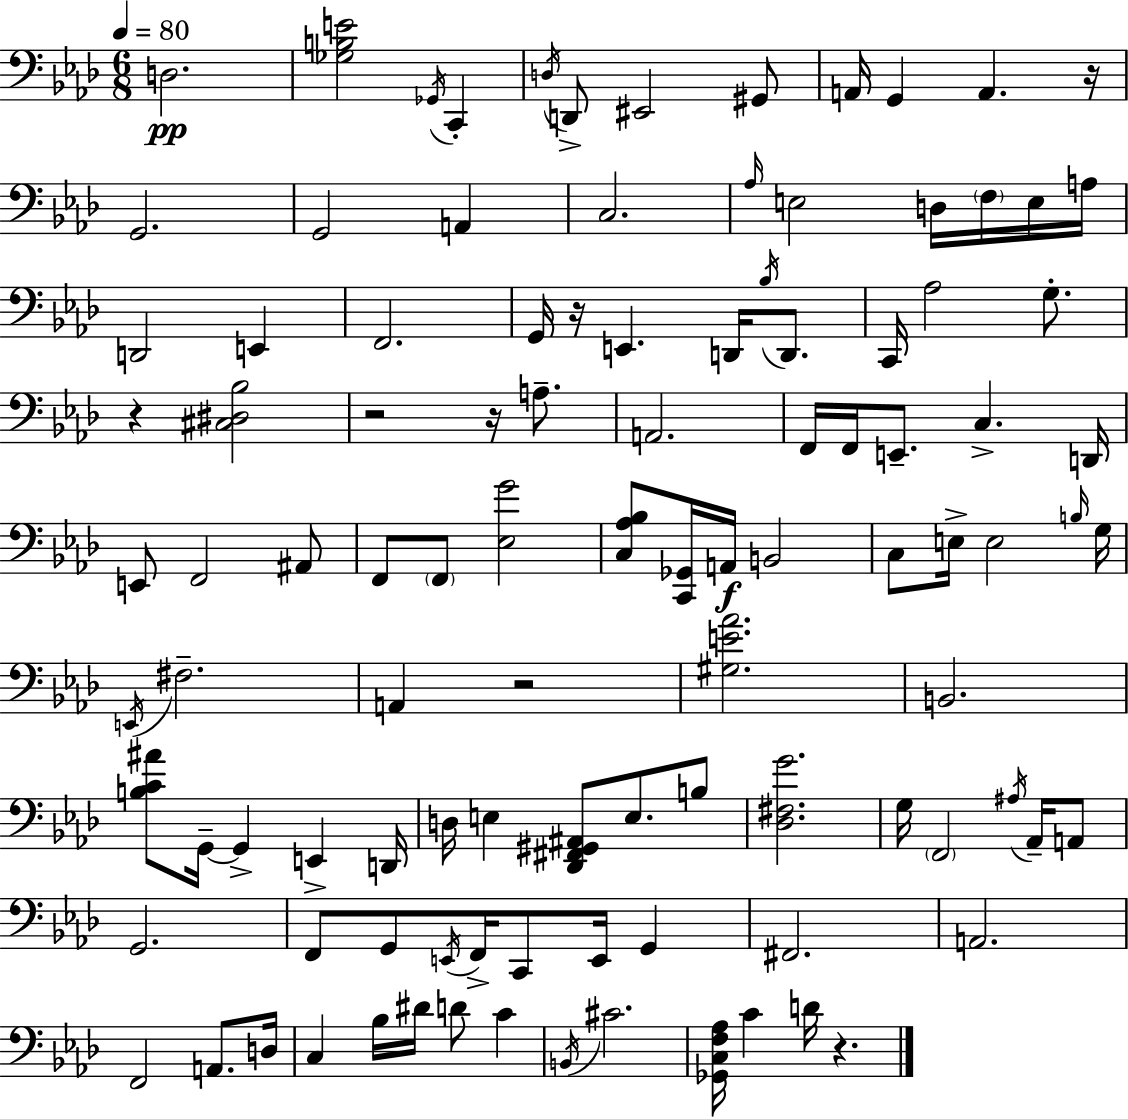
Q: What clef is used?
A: bass